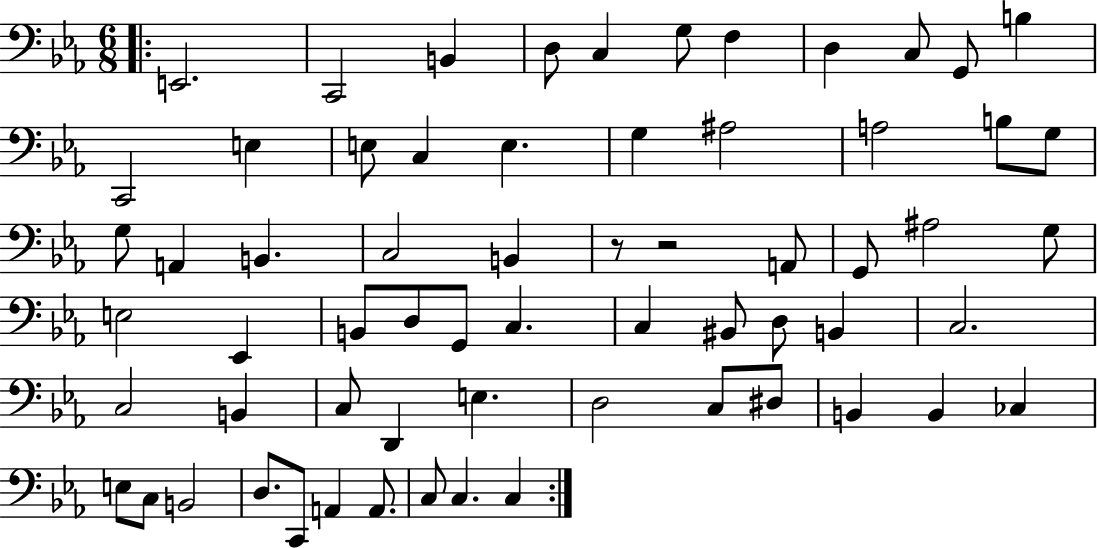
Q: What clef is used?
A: bass